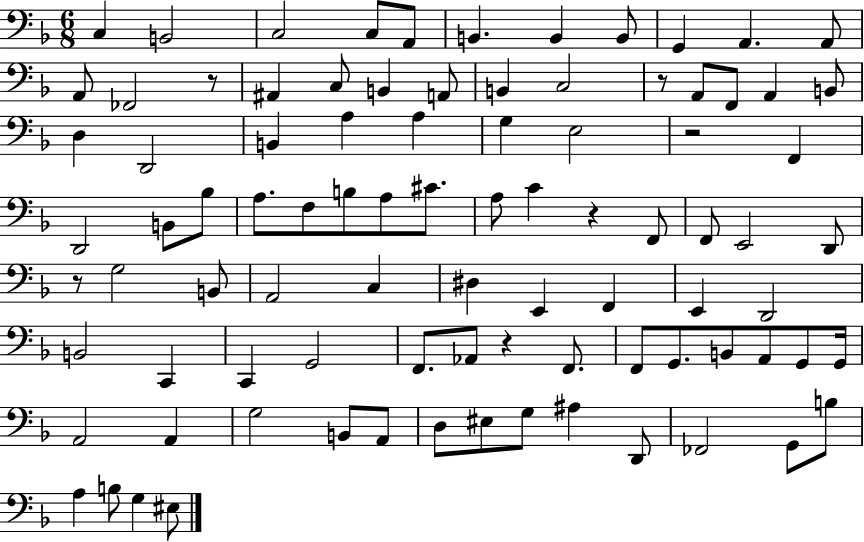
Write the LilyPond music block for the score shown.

{
  \clef bass
  \numericTimeSignature
  \time 6/8
  \key f \major
  c4 b,2 | c2 c8 a,8 | b,4. b,4 b,8 | g,4 a,4. a,8 | \break a,8 fes,2 r8 | ais,4 c8 b,4 a,8 | b,4 c2 | r8 a,8 f,8 a,4 b,8 | \break d4 d,2 | b,4 a4 a4 | g4 e2 | r2 f,4 | \break d,2 b,8 bes8 | a8. f8 b8 a8 cis'8. | a8 c'4 r4 f,8 | f,8 e,2 d,8 | \break r8 g2 b,8 | a,2 c4 | dis4 e,4 f,4 | e,4 d,2 | \break b,2 c,4 | c,4 g,2 | f,8. aes,8 r4 f,8. | f,8 g,8. b,8 a,8 g,8 g,16 | \break a,2 a,4 | g2 b,8 a,8 | d8 eis8 g8 ais4 d,8 | fes,2 g,8 b8 | \break a4 b8 g4 eis8 | \bar "|."
}